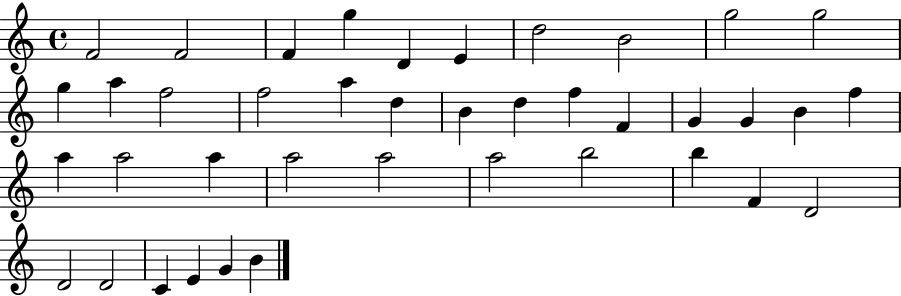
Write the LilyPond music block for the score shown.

{
  \clef treble
  \time 4/4
  \defaultTimeSignature
  \key c \major
  f'2 f'2 | f'4 g''4 d'4 e'4 | d''2 b'2 | g''2 g''2 | \break g''4 a''4 f''2 | f''2 a''4 d''4 | b'4 d''4 f''4 f'4 | g'4 g'4 b'4 f''4 | \break a''4 a''2 a''4 | a''2 a''2 | a''2 b''2 | b''4 f'4 d'2 | \break d'2 d'2 | c'4 e'4 g'4 b'4 | \bar "|."
}